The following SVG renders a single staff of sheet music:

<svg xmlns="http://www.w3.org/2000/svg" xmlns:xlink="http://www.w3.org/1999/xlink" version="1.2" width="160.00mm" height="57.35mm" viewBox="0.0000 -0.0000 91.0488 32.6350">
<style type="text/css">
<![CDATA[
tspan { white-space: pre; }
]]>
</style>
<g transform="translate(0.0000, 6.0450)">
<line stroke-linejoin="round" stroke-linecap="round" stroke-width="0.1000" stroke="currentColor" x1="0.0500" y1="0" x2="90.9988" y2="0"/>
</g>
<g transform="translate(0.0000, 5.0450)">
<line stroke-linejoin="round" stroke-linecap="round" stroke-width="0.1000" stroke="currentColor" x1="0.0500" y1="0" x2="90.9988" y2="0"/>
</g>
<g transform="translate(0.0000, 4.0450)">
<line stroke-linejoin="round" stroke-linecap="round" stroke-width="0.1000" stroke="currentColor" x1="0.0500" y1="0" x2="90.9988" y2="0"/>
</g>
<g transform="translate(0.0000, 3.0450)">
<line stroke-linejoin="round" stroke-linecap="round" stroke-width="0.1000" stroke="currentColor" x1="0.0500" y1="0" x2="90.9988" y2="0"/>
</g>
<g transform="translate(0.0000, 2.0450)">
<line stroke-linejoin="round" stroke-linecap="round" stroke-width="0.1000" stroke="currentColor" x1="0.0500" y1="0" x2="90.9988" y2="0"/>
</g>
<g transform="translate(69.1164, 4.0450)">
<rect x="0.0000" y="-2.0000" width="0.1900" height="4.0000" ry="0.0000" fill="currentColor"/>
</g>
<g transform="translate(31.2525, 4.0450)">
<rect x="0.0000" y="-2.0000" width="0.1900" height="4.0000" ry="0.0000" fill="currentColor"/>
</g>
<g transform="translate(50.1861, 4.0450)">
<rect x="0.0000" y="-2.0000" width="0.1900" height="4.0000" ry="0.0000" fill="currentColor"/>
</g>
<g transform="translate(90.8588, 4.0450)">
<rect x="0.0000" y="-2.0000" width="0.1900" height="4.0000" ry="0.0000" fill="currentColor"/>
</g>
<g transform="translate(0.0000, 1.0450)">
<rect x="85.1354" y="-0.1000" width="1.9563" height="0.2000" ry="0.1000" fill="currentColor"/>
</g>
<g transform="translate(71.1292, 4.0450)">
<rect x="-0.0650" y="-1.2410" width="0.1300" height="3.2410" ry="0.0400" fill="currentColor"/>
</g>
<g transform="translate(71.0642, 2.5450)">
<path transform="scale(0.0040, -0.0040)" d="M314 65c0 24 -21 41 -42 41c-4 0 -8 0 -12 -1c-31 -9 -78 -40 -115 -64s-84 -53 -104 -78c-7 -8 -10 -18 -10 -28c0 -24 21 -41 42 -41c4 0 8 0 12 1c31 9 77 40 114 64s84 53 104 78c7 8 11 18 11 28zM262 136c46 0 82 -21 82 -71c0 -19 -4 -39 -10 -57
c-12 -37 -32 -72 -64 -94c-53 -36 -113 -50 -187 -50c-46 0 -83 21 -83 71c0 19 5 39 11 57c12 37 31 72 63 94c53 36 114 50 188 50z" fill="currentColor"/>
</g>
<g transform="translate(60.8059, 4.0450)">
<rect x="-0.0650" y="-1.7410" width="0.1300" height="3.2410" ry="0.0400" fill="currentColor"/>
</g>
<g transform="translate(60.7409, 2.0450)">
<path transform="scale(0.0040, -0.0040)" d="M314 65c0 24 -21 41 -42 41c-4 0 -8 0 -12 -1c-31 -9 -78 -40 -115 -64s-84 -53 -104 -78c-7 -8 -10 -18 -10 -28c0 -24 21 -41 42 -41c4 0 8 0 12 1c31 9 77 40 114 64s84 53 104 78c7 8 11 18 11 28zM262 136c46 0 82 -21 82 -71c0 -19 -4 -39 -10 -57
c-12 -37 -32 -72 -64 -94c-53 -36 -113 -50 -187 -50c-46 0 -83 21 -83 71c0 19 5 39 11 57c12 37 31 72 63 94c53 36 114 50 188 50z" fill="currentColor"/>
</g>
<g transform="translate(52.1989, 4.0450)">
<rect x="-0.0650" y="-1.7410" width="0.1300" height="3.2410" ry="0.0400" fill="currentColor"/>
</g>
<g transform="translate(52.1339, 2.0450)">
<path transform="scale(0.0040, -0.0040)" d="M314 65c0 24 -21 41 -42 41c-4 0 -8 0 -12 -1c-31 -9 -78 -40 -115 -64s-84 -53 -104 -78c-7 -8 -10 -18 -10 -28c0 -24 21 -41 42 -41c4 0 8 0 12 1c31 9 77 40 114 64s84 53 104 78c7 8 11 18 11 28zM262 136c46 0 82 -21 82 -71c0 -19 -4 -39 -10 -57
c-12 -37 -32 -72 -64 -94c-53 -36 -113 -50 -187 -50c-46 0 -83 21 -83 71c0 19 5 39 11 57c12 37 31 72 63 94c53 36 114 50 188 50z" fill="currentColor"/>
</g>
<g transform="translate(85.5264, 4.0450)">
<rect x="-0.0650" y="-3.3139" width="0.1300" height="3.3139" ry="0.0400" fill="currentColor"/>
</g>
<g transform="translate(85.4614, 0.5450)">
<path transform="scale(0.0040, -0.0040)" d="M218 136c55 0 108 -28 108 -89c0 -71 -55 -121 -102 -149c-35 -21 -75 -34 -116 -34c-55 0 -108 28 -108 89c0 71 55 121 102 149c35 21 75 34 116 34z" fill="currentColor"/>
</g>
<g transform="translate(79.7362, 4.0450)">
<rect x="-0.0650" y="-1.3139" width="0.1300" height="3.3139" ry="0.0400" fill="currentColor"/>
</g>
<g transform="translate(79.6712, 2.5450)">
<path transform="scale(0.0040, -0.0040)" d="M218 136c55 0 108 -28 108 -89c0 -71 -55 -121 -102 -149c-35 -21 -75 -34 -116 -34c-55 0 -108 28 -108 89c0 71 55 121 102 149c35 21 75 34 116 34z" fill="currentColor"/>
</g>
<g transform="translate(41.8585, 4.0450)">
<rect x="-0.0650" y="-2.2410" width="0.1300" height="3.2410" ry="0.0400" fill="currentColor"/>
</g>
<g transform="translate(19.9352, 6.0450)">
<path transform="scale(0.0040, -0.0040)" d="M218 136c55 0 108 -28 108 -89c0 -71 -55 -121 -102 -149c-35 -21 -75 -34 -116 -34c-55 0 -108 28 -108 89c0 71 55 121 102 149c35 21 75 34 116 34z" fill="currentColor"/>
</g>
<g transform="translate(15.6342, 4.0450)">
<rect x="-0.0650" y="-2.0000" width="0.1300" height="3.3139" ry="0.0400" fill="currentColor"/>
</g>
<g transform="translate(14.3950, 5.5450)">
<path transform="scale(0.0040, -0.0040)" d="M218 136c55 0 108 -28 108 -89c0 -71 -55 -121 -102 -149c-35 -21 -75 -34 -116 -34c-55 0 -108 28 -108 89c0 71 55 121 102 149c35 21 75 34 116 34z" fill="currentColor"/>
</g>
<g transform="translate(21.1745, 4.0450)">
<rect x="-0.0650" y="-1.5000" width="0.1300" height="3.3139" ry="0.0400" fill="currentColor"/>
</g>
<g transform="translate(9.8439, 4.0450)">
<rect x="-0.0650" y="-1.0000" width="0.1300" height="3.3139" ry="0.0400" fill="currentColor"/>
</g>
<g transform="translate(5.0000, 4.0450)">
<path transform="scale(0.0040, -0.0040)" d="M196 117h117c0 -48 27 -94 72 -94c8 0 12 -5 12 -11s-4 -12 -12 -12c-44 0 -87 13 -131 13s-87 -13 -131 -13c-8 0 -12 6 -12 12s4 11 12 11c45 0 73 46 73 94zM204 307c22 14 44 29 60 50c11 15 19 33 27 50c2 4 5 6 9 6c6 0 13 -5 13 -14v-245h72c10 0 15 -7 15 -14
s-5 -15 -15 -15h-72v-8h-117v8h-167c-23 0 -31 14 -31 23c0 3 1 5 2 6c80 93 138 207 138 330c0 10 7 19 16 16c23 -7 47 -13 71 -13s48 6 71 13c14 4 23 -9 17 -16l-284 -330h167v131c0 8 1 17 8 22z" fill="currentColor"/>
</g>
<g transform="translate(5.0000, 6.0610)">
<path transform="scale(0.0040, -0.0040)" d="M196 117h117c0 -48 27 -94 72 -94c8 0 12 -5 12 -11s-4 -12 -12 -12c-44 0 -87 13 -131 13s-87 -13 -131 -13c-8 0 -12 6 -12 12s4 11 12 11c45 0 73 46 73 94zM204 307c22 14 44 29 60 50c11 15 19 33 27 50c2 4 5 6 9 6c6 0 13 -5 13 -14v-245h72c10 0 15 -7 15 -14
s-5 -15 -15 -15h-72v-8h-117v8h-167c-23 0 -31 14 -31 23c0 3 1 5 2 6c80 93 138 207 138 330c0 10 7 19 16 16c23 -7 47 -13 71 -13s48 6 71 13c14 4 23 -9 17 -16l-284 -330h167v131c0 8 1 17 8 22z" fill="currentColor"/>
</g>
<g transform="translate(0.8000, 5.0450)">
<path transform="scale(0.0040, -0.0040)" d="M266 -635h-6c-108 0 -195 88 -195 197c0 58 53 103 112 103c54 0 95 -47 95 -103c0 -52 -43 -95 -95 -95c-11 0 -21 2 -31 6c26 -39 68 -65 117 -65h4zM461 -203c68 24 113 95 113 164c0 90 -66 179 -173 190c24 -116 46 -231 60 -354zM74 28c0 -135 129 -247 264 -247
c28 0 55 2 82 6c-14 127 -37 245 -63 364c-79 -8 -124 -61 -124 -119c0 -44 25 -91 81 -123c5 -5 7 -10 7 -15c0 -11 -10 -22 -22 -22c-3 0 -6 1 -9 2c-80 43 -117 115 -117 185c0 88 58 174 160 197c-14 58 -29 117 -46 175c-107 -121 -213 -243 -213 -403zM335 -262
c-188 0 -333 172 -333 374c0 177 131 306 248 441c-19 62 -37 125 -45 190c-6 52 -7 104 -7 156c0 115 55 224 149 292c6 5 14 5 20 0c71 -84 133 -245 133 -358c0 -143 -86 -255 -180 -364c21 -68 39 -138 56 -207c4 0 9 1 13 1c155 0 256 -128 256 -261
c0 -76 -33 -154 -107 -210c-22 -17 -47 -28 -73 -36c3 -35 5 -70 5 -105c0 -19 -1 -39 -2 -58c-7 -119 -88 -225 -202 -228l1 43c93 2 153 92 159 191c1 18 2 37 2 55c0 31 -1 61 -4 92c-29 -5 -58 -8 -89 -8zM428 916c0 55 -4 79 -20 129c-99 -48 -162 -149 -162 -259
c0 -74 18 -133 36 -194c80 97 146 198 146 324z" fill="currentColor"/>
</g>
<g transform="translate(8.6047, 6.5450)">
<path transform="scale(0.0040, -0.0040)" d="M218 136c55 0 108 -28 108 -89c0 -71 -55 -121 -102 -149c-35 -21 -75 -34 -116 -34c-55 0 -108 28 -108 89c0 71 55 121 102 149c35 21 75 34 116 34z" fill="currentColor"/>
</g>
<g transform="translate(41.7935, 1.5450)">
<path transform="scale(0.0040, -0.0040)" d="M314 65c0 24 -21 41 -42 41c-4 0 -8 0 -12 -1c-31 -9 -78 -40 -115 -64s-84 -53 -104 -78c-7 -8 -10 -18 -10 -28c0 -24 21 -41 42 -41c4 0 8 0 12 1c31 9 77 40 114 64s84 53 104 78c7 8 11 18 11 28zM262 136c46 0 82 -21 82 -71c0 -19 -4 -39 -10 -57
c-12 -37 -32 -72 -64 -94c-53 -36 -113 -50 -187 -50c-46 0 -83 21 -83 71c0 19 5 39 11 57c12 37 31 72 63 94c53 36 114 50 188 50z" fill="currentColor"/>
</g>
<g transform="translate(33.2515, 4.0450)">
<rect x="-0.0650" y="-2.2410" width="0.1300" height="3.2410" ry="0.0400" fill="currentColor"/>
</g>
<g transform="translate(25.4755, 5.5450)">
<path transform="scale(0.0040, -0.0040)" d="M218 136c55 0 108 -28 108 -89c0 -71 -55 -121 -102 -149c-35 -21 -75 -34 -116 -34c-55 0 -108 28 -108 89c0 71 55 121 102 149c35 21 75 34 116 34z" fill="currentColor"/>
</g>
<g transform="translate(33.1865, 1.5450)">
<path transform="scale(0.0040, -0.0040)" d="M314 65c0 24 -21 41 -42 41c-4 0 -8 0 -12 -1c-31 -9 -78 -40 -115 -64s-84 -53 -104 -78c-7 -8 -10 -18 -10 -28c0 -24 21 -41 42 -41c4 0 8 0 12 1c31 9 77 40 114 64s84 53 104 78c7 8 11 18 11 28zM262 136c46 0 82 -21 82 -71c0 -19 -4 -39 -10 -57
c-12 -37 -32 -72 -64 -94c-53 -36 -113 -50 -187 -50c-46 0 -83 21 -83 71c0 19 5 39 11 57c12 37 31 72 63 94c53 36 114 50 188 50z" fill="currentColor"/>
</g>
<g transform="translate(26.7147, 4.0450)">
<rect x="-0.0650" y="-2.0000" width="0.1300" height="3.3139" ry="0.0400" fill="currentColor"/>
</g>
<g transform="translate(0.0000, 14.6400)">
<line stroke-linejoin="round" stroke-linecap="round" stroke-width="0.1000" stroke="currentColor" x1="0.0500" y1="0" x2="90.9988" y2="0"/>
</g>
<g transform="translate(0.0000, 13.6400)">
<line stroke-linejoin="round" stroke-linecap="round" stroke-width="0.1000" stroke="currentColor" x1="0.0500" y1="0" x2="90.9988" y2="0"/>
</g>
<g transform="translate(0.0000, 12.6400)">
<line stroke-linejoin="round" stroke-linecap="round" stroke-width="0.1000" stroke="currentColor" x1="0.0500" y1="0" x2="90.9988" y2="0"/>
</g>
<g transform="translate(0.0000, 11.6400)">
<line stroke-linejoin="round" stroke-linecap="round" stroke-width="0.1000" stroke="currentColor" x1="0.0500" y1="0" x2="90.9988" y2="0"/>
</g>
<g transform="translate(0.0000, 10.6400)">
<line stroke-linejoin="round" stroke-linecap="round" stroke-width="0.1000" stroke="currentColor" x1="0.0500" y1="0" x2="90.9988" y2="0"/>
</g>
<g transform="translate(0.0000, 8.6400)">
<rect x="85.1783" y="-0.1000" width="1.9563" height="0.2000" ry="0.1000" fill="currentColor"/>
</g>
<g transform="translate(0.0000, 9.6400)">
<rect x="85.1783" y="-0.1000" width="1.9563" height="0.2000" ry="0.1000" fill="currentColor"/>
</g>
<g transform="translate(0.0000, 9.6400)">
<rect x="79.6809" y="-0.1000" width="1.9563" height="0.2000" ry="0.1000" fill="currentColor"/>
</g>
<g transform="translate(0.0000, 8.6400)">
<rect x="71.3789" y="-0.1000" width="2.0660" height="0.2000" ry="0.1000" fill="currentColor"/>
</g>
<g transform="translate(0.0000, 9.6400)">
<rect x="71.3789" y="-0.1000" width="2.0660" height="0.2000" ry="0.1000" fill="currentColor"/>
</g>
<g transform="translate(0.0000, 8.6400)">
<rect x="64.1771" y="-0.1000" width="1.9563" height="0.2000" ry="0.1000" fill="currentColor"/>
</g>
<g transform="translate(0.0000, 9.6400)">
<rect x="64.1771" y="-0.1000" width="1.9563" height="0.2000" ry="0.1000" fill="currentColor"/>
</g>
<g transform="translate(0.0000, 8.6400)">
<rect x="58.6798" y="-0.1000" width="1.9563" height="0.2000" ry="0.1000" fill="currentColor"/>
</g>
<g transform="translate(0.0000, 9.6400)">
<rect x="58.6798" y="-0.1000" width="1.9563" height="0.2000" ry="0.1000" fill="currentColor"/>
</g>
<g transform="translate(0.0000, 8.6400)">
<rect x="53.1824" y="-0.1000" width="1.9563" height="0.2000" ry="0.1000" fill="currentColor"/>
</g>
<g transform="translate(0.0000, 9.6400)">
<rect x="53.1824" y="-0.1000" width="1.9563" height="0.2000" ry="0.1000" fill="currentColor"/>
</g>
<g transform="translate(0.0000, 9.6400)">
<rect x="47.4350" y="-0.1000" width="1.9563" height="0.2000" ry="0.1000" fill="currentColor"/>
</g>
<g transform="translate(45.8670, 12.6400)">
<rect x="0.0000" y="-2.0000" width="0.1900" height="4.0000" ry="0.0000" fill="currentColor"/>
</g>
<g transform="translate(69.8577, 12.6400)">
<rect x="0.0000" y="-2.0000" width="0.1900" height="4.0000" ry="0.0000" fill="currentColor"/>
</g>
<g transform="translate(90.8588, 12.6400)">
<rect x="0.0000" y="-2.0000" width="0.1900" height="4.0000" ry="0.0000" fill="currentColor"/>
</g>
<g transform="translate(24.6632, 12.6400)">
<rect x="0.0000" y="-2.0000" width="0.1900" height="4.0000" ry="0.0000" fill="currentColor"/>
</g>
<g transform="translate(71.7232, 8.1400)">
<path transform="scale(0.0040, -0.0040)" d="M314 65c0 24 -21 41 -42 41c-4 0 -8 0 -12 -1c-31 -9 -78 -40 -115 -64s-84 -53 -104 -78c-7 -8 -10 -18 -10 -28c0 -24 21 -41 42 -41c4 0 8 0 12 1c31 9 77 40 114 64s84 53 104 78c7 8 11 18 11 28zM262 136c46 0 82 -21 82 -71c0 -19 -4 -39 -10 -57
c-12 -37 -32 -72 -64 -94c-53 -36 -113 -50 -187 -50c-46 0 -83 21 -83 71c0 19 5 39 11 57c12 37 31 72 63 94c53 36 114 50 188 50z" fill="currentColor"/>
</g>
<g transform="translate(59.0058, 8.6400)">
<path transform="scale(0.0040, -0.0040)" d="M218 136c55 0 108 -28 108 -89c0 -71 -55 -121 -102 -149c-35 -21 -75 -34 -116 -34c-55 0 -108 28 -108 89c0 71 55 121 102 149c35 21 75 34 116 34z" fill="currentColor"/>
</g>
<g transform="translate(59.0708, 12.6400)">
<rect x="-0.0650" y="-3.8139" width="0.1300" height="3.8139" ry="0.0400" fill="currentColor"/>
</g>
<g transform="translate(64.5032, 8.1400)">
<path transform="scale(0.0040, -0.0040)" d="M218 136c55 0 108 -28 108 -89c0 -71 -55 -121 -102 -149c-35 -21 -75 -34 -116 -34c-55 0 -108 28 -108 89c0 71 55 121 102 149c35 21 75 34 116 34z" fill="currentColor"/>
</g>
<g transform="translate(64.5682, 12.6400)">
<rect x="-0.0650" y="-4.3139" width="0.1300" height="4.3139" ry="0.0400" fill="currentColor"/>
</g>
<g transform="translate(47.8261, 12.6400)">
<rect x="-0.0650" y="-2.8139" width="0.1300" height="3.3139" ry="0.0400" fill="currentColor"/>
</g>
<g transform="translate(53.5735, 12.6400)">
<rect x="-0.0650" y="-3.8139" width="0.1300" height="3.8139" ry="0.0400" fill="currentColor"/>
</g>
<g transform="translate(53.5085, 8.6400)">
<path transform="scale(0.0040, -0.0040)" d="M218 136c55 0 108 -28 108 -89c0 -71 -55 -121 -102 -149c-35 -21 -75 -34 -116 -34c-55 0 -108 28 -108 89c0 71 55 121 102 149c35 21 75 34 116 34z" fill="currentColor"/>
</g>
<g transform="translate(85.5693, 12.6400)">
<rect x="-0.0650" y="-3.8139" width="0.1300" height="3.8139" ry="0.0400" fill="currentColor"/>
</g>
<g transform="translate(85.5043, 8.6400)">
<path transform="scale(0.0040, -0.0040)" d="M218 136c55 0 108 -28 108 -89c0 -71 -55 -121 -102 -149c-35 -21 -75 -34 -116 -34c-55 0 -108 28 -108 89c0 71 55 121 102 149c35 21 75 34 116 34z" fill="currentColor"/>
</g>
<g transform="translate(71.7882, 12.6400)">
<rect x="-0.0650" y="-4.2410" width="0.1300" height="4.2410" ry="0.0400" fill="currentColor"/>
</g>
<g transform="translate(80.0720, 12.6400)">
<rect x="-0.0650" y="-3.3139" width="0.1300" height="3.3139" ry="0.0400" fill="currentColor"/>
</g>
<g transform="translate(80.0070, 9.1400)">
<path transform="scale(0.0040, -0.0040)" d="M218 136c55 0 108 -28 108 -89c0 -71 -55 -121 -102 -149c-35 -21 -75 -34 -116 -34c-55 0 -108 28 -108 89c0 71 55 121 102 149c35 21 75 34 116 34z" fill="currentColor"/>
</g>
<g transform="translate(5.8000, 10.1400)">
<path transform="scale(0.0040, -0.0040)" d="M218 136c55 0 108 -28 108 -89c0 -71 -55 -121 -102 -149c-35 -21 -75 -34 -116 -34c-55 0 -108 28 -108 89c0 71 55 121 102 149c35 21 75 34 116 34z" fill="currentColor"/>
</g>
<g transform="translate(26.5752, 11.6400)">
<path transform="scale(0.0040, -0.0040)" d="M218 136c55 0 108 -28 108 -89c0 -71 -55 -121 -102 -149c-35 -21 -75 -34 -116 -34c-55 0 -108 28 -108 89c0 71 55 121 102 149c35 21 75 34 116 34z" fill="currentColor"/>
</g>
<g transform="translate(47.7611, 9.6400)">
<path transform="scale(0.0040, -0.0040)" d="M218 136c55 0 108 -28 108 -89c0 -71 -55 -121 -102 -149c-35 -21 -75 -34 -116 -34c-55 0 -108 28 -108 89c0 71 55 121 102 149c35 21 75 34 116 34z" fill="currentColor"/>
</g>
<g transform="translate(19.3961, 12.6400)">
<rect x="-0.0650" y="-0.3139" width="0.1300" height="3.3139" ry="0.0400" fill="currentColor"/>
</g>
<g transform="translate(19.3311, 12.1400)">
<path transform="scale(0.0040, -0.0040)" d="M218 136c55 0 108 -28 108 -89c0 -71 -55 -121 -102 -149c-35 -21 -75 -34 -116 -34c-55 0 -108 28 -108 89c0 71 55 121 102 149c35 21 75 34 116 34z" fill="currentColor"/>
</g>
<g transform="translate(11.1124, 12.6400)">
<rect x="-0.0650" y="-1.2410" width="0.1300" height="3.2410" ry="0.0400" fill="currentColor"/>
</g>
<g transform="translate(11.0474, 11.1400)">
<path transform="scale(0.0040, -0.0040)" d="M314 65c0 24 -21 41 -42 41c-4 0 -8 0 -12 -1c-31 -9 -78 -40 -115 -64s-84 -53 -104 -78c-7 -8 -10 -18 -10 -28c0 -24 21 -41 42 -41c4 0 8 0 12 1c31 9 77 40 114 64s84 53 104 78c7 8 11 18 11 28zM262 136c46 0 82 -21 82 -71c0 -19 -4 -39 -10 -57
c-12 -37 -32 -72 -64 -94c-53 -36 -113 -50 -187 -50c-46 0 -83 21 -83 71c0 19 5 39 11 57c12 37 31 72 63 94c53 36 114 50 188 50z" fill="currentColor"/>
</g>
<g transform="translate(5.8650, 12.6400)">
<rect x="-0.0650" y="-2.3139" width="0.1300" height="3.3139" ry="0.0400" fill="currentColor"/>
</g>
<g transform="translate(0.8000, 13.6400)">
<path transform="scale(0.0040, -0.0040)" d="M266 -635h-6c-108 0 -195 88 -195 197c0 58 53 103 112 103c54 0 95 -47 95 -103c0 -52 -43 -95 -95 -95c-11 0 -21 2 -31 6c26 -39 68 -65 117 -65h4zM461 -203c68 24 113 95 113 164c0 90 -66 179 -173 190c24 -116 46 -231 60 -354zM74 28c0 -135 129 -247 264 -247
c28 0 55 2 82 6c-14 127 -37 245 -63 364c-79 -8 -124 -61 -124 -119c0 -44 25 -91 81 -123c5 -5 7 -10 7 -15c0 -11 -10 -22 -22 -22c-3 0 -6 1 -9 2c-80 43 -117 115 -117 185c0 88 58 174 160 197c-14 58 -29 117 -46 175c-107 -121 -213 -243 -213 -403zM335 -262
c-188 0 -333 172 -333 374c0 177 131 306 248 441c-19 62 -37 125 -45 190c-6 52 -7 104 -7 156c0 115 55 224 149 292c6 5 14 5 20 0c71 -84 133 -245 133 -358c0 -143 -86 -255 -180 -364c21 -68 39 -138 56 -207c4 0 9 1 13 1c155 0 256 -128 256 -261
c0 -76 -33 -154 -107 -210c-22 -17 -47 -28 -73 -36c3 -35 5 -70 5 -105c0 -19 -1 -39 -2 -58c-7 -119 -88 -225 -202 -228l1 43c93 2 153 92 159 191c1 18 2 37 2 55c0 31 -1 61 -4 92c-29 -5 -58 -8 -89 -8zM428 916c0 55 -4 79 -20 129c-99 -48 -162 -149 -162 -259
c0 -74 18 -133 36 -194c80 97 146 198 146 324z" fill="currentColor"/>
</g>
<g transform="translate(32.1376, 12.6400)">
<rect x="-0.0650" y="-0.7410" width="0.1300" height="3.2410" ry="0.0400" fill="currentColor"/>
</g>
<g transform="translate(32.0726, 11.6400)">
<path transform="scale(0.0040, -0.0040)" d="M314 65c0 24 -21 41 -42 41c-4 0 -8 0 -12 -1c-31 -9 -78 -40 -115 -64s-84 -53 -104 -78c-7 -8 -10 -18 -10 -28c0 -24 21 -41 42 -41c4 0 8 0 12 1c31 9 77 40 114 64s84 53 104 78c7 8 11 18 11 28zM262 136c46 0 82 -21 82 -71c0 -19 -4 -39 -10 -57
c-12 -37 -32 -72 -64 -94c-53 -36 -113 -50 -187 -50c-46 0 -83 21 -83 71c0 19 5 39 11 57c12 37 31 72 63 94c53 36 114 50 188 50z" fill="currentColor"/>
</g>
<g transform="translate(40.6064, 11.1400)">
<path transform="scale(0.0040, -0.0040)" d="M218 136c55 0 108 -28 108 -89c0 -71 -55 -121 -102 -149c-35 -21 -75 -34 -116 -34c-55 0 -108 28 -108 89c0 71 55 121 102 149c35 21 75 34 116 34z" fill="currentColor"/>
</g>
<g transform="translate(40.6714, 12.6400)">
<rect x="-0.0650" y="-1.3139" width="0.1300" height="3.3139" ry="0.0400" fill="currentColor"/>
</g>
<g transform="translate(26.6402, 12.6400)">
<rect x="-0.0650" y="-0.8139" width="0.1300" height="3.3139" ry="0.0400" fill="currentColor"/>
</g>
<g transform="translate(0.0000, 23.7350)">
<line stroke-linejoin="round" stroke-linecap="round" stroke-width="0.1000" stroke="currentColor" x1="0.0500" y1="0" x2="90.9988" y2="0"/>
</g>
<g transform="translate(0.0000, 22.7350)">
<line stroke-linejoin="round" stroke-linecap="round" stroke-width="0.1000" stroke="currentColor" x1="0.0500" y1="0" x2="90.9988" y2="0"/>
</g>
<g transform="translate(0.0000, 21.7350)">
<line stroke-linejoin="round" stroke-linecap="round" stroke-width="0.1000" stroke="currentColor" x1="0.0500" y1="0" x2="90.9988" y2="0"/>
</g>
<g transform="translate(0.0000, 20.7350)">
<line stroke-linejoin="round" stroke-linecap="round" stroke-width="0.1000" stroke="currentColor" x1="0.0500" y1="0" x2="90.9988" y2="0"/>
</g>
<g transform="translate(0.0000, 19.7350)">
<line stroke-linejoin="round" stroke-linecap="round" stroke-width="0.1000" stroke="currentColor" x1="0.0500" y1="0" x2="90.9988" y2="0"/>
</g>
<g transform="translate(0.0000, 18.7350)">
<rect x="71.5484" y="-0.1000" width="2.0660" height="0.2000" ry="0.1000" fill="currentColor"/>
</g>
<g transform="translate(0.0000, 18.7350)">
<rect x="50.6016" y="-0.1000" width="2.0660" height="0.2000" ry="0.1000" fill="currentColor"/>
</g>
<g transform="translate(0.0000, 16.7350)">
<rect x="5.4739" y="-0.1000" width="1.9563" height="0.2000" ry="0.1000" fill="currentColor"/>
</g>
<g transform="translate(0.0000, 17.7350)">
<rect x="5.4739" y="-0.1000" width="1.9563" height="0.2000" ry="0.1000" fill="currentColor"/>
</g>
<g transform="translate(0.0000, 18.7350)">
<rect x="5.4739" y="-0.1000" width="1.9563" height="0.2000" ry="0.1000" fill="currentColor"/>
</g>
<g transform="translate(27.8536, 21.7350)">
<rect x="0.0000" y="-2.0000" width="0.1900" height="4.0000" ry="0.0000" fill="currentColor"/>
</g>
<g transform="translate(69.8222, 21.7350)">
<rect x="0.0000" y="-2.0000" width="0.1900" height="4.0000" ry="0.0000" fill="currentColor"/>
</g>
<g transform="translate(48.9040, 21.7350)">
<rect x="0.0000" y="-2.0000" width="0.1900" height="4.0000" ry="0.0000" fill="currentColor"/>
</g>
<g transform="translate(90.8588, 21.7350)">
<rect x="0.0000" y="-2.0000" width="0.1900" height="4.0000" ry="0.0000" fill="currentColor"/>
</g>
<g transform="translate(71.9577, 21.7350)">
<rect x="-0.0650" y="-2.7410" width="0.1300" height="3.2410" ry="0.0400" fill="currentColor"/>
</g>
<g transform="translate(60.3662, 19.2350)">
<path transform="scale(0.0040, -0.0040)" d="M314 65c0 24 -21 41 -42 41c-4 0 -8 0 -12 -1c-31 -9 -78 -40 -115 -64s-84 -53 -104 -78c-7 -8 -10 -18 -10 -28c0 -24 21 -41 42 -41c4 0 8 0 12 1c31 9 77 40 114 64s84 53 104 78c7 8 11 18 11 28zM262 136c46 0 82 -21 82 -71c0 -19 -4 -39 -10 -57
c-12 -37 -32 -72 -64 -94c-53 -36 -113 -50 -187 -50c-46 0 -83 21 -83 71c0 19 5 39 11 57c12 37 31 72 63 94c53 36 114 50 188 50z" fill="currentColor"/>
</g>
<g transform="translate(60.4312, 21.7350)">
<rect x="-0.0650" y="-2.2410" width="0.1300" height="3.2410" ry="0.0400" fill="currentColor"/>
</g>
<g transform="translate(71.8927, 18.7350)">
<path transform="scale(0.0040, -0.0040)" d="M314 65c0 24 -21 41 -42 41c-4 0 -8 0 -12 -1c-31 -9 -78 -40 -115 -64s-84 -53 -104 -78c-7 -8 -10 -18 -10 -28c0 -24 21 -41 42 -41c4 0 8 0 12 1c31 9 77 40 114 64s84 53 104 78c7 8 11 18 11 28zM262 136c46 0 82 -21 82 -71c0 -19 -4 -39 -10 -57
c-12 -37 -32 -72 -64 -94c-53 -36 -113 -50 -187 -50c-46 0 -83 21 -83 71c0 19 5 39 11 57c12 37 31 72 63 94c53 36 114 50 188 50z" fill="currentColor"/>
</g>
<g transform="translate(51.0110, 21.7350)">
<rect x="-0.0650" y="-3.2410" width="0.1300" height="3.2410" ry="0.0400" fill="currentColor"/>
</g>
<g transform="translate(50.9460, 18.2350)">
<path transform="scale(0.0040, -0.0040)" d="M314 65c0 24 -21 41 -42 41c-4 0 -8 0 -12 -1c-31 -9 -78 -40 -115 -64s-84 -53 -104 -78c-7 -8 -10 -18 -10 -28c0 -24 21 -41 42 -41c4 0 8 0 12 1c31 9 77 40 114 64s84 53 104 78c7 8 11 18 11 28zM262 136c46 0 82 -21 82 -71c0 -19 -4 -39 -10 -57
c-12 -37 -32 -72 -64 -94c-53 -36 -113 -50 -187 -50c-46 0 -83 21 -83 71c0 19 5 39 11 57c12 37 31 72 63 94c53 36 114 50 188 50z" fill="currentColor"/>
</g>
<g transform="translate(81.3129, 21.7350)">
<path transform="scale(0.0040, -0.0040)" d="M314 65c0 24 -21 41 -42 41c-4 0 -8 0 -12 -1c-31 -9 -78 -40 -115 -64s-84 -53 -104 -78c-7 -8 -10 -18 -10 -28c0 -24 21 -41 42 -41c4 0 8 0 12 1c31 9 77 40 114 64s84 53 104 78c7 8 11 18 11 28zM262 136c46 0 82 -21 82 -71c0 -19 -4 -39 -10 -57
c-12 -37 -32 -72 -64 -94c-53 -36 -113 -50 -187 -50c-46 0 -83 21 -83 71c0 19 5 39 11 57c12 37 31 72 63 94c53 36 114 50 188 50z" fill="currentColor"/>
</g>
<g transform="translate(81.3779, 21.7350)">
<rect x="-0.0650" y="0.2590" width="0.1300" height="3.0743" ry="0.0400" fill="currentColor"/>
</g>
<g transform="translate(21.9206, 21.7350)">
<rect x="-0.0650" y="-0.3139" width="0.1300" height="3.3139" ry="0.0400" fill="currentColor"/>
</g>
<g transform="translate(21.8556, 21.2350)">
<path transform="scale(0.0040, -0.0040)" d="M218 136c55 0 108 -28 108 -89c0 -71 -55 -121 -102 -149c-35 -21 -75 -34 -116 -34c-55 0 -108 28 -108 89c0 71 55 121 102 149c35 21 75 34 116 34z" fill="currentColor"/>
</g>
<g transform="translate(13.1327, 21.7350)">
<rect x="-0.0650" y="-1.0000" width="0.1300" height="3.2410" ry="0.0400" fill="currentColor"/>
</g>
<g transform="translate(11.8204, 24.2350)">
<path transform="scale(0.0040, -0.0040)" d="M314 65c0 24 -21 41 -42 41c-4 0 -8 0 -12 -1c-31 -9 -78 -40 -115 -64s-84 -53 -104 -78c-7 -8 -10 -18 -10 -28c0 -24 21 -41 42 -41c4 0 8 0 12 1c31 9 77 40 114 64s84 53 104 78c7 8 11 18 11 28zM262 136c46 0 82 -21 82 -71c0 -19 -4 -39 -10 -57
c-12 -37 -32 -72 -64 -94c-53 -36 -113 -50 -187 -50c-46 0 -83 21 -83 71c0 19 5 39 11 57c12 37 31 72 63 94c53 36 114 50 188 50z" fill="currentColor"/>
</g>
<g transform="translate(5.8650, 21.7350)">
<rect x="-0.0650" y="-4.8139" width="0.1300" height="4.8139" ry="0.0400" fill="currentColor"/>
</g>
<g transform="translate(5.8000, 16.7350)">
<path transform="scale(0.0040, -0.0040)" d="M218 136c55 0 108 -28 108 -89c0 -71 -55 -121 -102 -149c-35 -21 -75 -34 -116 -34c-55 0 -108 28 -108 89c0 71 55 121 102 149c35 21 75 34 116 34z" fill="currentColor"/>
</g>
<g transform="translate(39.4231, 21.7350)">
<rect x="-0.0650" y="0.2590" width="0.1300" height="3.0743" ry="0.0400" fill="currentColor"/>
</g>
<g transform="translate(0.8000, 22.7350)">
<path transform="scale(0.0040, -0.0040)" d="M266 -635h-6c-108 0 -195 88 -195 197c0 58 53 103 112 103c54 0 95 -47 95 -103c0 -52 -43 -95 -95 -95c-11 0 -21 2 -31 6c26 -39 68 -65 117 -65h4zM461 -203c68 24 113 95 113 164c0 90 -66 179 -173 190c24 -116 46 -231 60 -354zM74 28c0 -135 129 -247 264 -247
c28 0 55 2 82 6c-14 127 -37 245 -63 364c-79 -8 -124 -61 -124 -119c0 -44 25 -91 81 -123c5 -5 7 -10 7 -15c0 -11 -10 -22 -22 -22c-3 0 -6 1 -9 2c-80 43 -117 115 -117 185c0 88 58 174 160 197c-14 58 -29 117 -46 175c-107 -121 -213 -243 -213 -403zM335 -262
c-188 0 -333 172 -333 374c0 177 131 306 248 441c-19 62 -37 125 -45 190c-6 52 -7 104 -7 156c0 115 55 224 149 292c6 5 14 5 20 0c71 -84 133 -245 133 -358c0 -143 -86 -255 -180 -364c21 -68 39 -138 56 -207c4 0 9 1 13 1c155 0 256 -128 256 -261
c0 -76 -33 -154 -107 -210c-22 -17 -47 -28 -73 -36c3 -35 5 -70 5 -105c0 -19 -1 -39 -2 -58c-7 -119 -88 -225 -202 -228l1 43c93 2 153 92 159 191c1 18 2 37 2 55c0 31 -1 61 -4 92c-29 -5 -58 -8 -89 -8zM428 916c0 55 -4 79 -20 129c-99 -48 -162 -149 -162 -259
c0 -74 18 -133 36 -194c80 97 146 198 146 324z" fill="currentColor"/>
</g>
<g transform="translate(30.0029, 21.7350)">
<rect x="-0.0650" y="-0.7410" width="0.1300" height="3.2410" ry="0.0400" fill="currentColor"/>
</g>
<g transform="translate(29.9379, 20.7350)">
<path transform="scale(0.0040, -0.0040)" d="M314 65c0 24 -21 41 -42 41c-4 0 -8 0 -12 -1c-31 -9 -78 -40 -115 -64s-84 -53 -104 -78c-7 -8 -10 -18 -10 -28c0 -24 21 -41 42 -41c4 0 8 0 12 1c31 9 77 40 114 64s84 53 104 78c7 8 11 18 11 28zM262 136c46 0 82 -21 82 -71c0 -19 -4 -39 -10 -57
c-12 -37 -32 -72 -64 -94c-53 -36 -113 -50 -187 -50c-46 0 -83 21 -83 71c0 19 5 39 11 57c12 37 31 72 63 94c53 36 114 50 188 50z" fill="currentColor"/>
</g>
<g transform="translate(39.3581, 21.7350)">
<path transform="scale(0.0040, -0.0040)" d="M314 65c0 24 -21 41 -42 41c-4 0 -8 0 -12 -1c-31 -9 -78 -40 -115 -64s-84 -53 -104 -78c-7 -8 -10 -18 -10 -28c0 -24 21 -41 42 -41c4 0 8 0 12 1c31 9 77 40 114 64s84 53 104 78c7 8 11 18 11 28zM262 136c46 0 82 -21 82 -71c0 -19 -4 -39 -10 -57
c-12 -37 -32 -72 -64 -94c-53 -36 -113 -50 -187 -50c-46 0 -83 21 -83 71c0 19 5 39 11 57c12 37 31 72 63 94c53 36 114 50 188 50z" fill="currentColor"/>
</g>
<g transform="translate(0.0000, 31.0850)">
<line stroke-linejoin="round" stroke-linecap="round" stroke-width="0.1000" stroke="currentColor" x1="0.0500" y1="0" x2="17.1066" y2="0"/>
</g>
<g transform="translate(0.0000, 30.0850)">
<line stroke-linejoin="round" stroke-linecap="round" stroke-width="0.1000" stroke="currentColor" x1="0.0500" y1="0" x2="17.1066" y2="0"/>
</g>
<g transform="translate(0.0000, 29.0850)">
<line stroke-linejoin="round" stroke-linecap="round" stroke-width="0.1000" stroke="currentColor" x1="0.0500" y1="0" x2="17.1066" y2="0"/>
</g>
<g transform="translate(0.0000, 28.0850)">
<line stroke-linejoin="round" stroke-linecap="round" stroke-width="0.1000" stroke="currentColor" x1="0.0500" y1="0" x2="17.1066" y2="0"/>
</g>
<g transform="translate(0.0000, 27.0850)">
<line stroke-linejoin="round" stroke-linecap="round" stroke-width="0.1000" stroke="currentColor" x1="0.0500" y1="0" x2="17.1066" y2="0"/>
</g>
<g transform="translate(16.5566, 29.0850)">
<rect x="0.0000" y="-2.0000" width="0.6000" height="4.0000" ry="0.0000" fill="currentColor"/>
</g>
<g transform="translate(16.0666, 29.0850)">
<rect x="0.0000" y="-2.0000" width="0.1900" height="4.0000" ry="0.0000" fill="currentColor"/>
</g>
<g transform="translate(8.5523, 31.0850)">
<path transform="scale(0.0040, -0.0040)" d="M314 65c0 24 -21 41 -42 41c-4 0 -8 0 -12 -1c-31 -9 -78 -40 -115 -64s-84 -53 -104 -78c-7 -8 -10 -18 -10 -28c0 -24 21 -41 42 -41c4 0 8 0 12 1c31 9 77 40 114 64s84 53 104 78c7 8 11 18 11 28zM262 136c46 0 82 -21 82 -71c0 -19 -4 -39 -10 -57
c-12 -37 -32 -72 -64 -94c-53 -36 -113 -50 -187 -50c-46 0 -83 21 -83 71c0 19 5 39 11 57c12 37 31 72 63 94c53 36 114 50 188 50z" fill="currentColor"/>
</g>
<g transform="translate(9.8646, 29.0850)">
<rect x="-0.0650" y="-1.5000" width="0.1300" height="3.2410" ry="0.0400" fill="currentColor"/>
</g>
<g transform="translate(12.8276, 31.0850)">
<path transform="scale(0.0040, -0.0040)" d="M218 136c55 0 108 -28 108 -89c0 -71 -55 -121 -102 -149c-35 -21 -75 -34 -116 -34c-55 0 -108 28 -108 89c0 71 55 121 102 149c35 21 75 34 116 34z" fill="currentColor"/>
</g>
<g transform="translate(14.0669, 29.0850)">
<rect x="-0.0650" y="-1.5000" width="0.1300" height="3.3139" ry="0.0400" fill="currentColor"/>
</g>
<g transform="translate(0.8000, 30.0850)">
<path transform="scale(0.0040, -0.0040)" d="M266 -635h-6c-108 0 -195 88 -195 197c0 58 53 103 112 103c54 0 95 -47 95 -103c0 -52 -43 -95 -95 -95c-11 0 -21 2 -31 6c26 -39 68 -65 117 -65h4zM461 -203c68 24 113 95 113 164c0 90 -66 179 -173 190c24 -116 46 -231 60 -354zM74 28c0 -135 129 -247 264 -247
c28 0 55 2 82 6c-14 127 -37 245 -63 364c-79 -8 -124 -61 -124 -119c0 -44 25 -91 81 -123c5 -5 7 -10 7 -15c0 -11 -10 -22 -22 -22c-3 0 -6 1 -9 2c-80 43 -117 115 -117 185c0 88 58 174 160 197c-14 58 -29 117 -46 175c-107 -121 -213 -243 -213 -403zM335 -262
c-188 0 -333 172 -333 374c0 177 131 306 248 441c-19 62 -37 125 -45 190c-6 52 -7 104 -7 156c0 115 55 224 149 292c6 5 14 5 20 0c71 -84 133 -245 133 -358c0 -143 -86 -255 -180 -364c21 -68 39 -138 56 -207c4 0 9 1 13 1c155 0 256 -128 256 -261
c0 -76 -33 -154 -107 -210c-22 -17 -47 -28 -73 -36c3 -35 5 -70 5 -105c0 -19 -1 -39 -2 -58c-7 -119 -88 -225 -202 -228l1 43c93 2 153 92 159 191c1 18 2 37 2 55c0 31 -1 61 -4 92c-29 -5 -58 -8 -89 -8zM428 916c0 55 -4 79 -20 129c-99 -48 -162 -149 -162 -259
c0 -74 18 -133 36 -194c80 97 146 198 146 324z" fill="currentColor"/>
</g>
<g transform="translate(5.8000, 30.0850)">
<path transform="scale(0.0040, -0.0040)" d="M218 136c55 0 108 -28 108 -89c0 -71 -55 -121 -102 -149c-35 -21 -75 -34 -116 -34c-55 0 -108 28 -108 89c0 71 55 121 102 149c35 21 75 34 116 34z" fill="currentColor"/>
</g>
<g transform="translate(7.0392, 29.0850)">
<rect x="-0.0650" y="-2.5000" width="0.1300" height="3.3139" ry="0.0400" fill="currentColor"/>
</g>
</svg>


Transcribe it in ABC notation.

X:1
T:
M:4/4
L:1/8
K:C
D2 F2 E2 F2 | g4 g4 | f4 f4 | e4 e2 b2 |
g2 e4 c2 | d2 d4 e2 | a2 c'2 c'2 d'2 | d'4 b2 c'2 |
e'2 D4 c2 | d4 B4 | b4 g4 | a4 B4 |
G2 E4 E2 |]